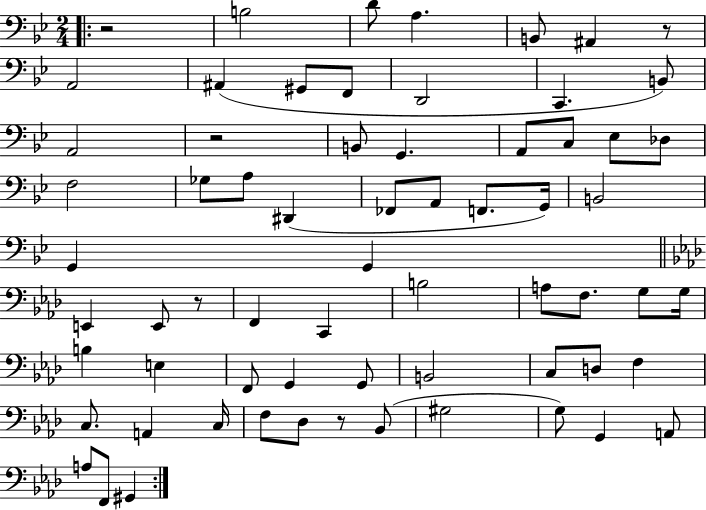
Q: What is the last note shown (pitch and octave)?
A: G#2